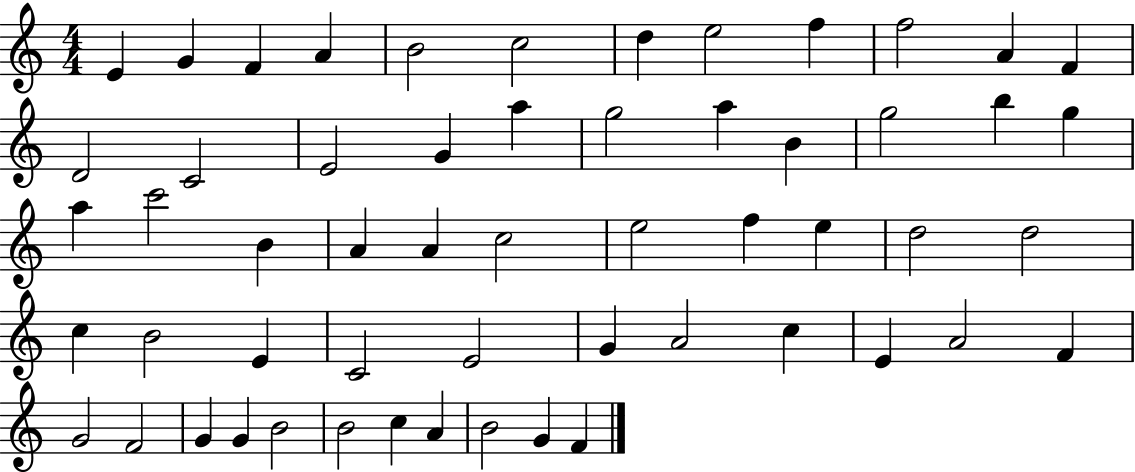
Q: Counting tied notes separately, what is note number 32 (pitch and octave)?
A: E5